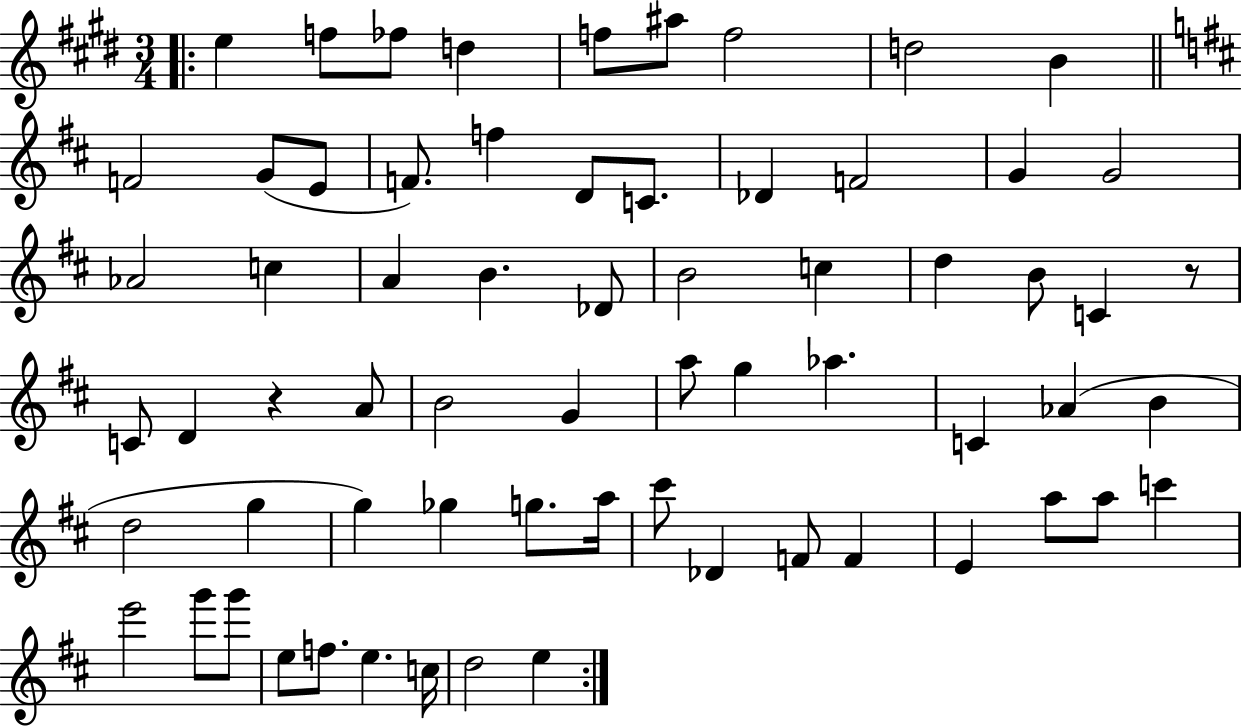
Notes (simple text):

E5/q F5/e Fb5/e D5/q F5/e A#5/e F5/h D5/h B4/q F4/h G4/e E4/e F4/e. F5/q D4/e C4/e. Db4/q F4/h G4/q G4/h Ab4/h C5/q A4/q B4/q. Db4/e B4/h C5/q D5/q B4/e C4/q R/e C4/e D4/q R/q A4/e B4/h G4/q A5/e G5/q Ab5/q. C4/q Ab4/q B4/q D5/h G5/q G5/q Gb5/q G5/e. A5/s C#6/e Db4/q F4/e F4/q E4/q A5/e A5/e C6/q E6/h G6/e G6/e E5/e F5/e. E5/q. C5/s D5/h E5/q